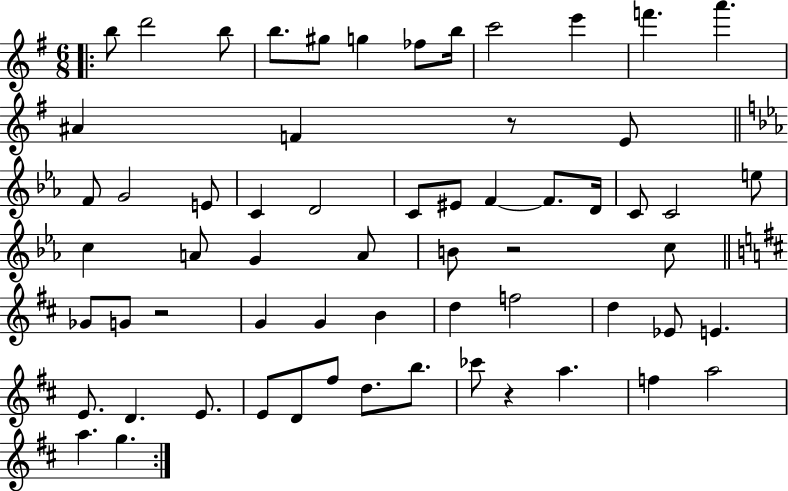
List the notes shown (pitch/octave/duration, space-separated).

B5/e D6/h B5/e B5/e. G#5/e G5/q Fb5/e B5/s C6/h E6/q F6/q. A6/q. A#4/q F4/q R/e E4/e F4/e G4/h E4/e C4/q D4/h C4/e E#4/e F4/q F4/e. D4/s C4/e C4/h E5/e C5/q A4/e G4/q A4/e B4/e R/h C5/e Gb4/e G4/e R/h G4/q G4/q B4/q D5/q F5/h D5/q Eb4/e E4/q. E4/e. D4/q. E4/e. E4/e D4/e F#5/e D5/e. B5/e. Cb6/e R/q A5/q. F5/q A5/h A5/q. G5/q.